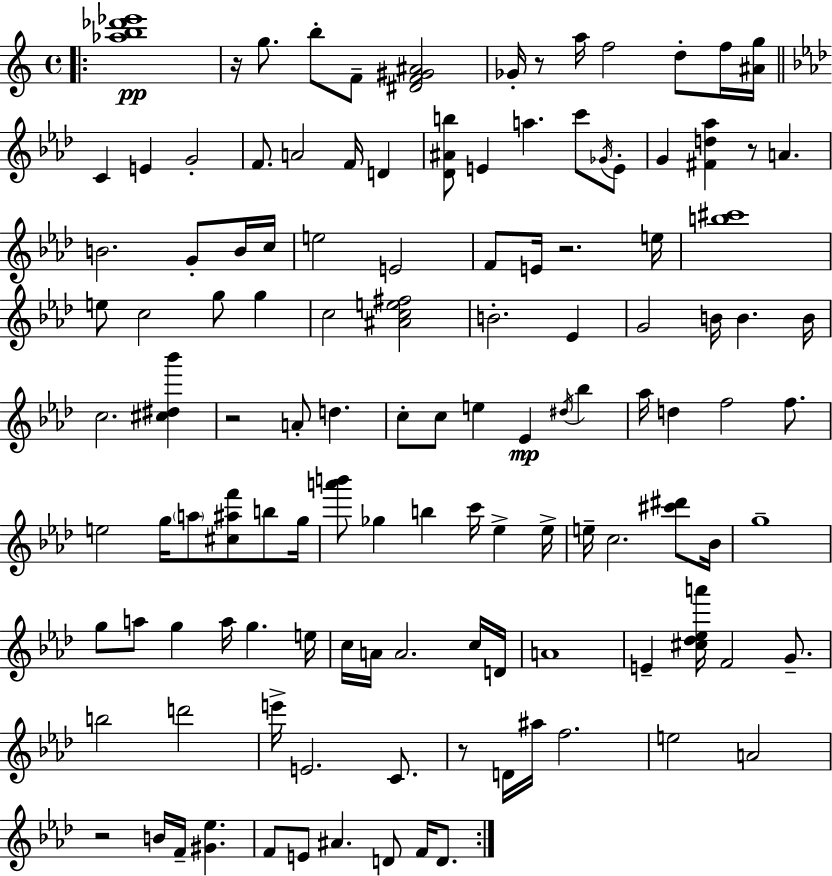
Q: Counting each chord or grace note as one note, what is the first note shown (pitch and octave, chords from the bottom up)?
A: [Ab5,B5,Db6,Eb6]